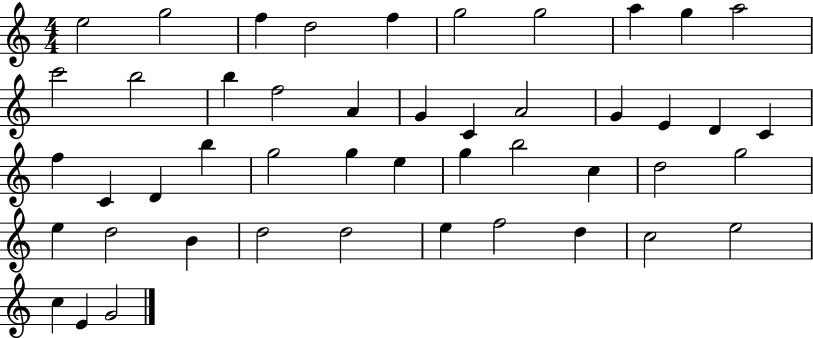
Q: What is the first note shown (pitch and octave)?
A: E5